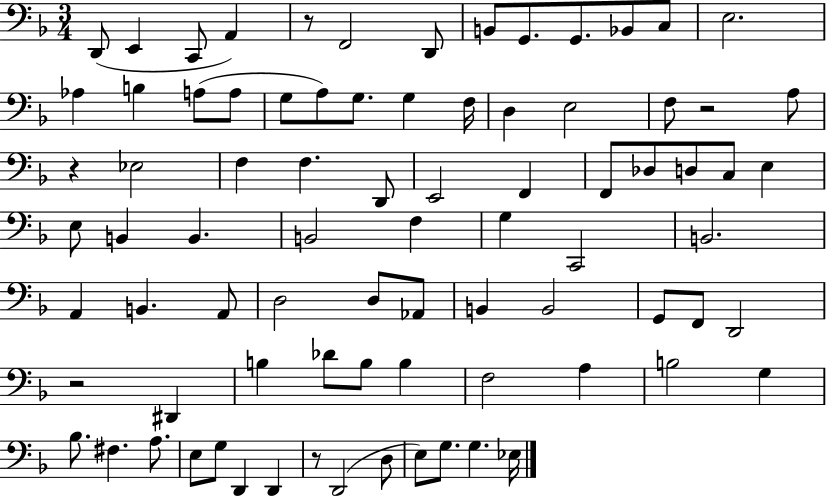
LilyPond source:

{
  \clef bass
  \numericTimeSignature
  \time 3/4
  \key f \major
  d,8( e,4 c,8 a,4) | r8 f,2 d,8 | b,8 g,8. g,8. bes,8 c8 | e2. | \break aes4 b4 a8( a8 | g8 a8) g8. g4 f16 | d4 e2 | f8 r2 a8 | \break r4 ees2 | f4 f4. d,8 | e,2 f,4 | f,8 des8 d8 c8 e4 | \break e8 b,4 b,4. | b,2 f4 | g4 c,2 | b,2. | \break a,4 b,4. a,8 | d2 d8 aes,8 | b,4 b,2 | g,8 f,8 d,2 | \break r2 dis,4 | b4 des'8 b8 b4 | f2 a4 | b2 g4 | \break bes8. fis4. a8. | e8 g8 d,4 d,4 | r8 d,2( d8 | e8) g8. g4. ees16 | \break \bar "|."
}